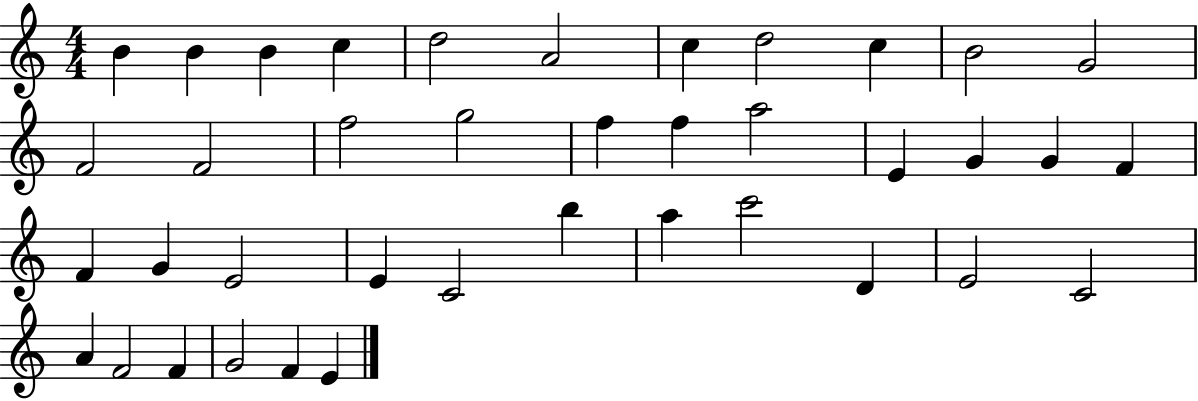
{
  \clef treble
  \numericTimeSignature
  \time 4/4
  \key c \major
  b'4 b'4 b'4 c''4 | d''2 a'2 | c''4 d''2 c''4 | b'2 g'2 | \break f'2 f'2 | f''2 g''2 | f''4 f''4 a''2 | e'4 g'4 g'4 f'4 | \break f'4 g'4 e'2 | e'4 c'2 b''4 | a''4 c'''2 d'4 | e'2 c'2 | \break a'4 f'2 f'4 | g'2 f'4 e'4 | \bar "|."
}